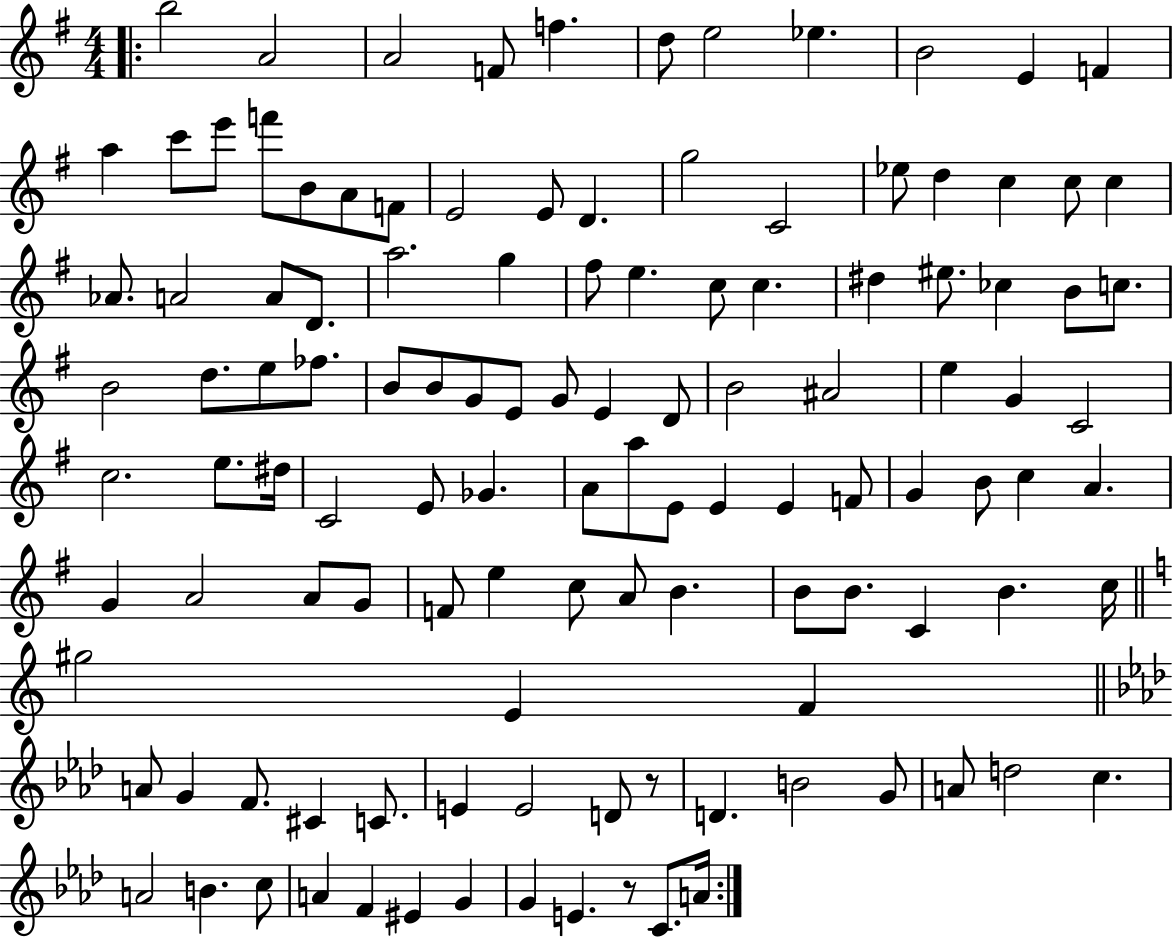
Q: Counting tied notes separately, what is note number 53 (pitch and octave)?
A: E4